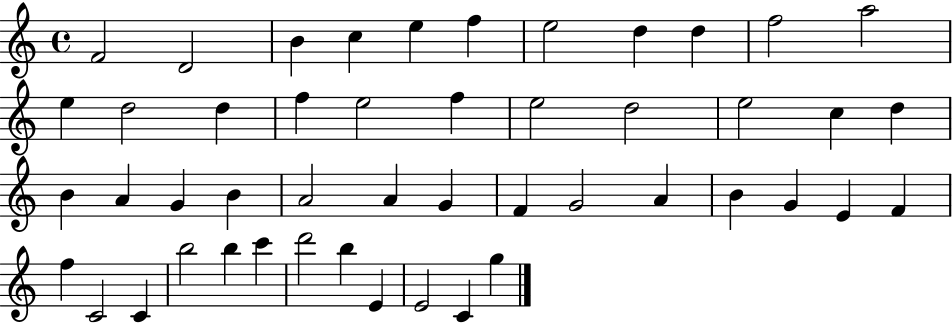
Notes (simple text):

F4/h D4/h B4/q C5/q E5/q F5/q E5/h D5/q D5/q F5/h A5/h E5/q D5/h D5/q F5/q E5/h F5/q E5/h D5/h E5/h C5/q D5/q B4/q A4/q G4/q B4/q A4/h A4/q G4/q F4/q G4/h A4/q B4/q G4/q E4/q F4/q F5/q C4/h C4/q B5/h B5/q C6/q D6/h B5/q E4/q E4/h C4/q G5/q